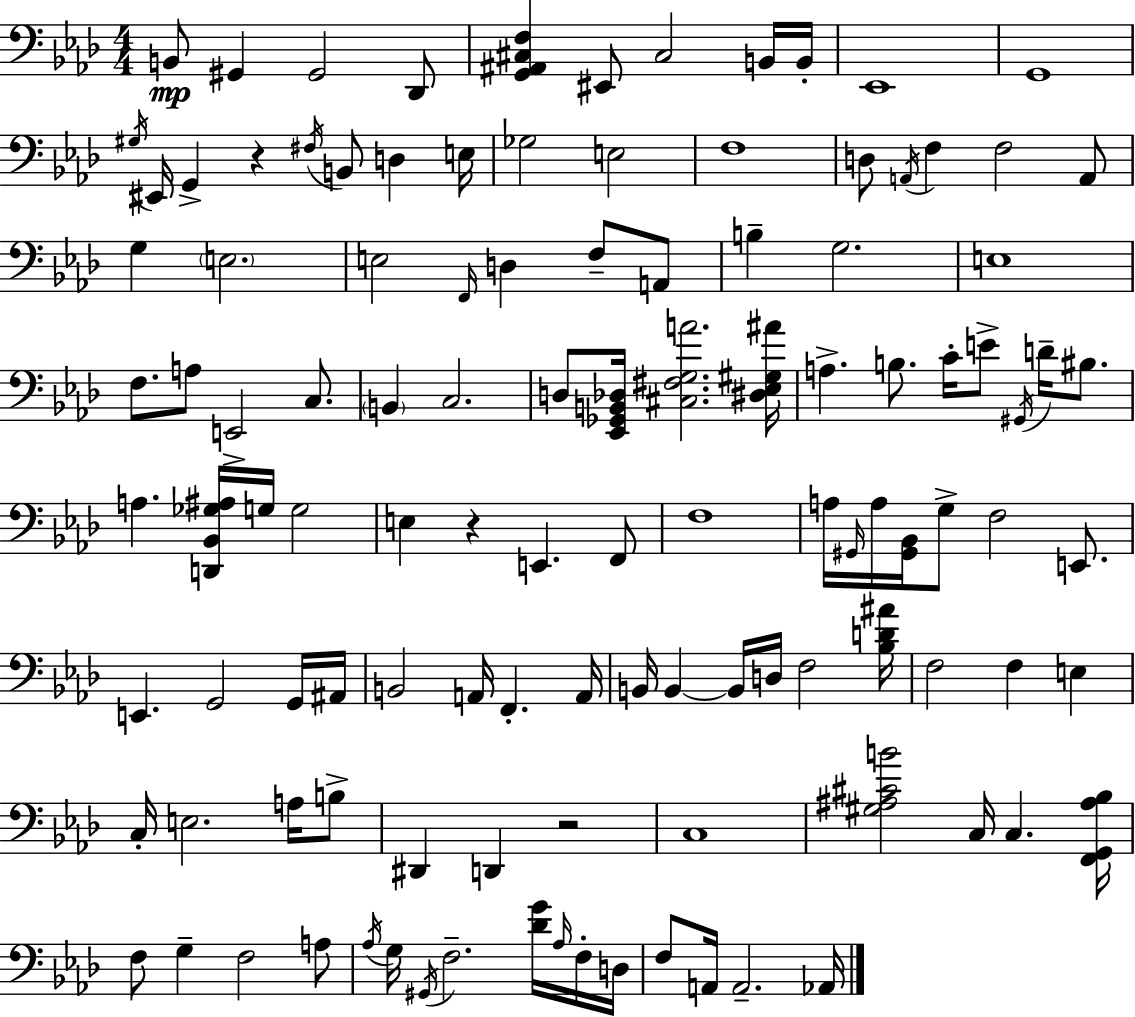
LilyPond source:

{
  \clef bass
  \numericTimeSignature
  \time 4/4
  \key f \minor
  b,8\mp gis,4 gis,2 des,8 | <g, ais, cis f>4 eis,8 cis2 b,16 b,16-. | ees,1 | g,1 | \break \acciaccatura { gis16 } eis,16 g,4-> r4 \acciaccatura { fis16 } b,8 d4 e16 | ges2 e2 | f1 | d8 \acciaccatura { a,16 } f4 f2 a,8 | \break g4 \parenthesize e2. | e2 \grace { f,16 } d4 f8-- a,8 | b4-- g2. | e1 | \break f8. a8 e,2-> c8. | \parenthesize b,4 c2. | d8 <ees, ges, b, des>16 <cis fis g a'>2. <dis ees gis ais'>16 | a4.-> b8. c'16-. e'8-> \acciaccatura { gis,16 } d'16-- bis8. | \break a4. <d, bes, ges ais>16 g16 g2 | e4 r4 e,4. f,8 | f1 | a16 \grace { gis,16 } a16 <gis, bes,>16 g8-> f2 e,8. | \break e,4. g,2 g,16 ais,16 | b,2 a,16 f,4.-. a,16 | b,16 b,4~ b,16 d16 f2 <bes d' ais'>16 | f2 f4 e4 | \break c16-. e2. a16 b8-> | dis,4 d,4 r2 | c1 | <gis ais cis' b'>2 c16 c4. <f, g, ais bes>16 | \break f8 g4-- f2 a8 | \acciaccatura { aes16 } g16 \acciaccatura { gis,16 } f2.-- <des' g'>16 \grace { aes16 } f16-. d16 | f8 a,16 a,2.-- aes,16 | \bar "|."
}